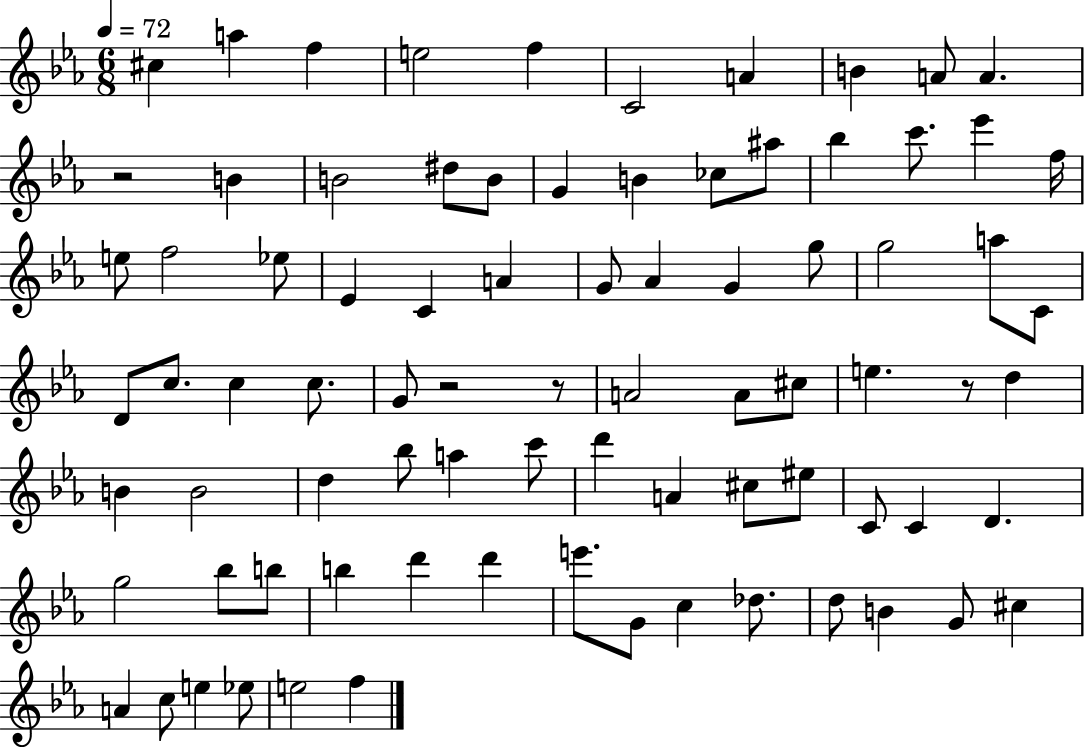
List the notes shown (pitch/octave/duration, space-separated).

C#5/q A5/q F5/q E5/h F5/q C4/h A4/q B4/q A4/e A4/q. R/h B4/q B4/h D#5/e B4/e G4/q B4/q Cb5/e A#5/e Bb5/q C6/e. Eb6/q F5/s E5/e F5/h Eb5/e Eb4/q C4/q A4/q G4/e Ab4/q G4/q G5/e G5/h A5/e C4/e D4/e C5/e. C5/q C5/e. G4/e R/h R/e A4/h A4/e C#5/e E5/q. R/e D5/q B4/q B4/h D5/q Bb5/e A5/q C6/e D6/q A4/q C#5/e E#5/e C4/e C4/q D4/q. G5/h Bb5/e B5/e B5/q D6/q D6/q E6/e. G4/e C5/q Db5/e. D5/e B4/q G4/e C#5/q A4/q C5/e E5/q Eb5/e E5/h F5/q